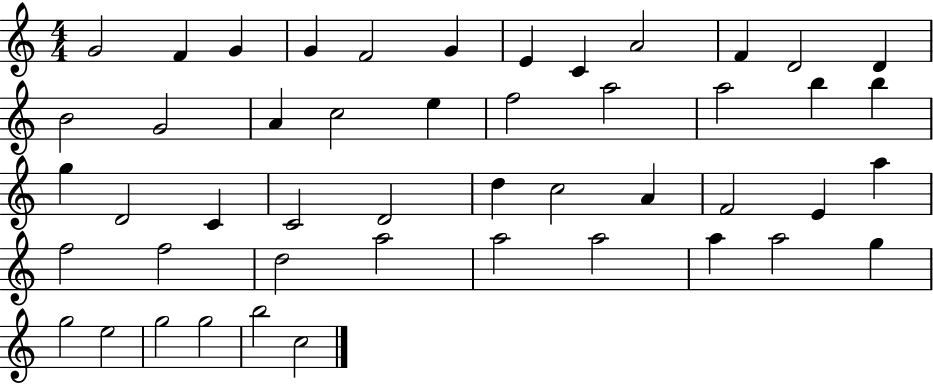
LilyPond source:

{
  \clef treble
  \numericTimeSignature
  \time 4/4
  \key c \major
  g'2 f'4 g'4 | g'4 f'2 g'4 | e'4 c'4 a'2 | f'4 d'2 d'4 | \break b'2 g'2 | a'4 c''2 e''4 | f''2 a''2 | a''2 b''4 b''4 | \break g''4 d'2 c'4 | c'2 d'2 | d''4 c''2 a'4 | f'2 e'4 a''4 | \break f''2 f''2 | d''2 a''2 | a''2 a''2 | a''4 a''2 g''4 | \break g''2 e''2 | g''2 g''2 | b''2 c''2 | \bar "|."
}